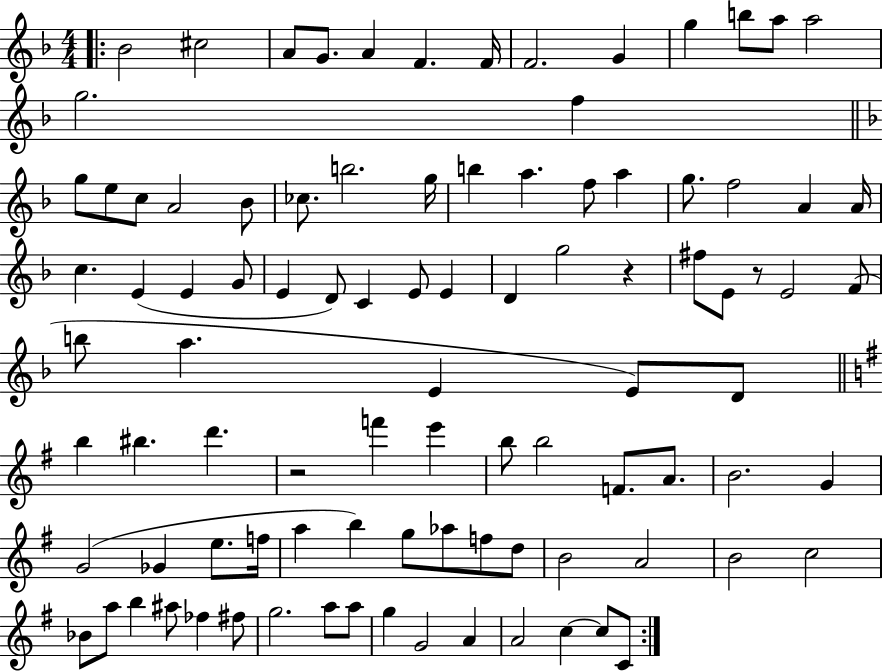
{
  \clef treble
  \numericTimeSignature
  \time 4/4
  \key f \major
  \repeat volta 2 { \bar ".|:" bes'2 cis''2 | a'8 g'8. a'4 f'4. f'16 | f'2. g'4 | g''4 b''8 a''8 a''2 | \break g''2. f''4 | \bar "||" \break \key f \major g''8 e''8 c''8 a'2 bes'8 | ces''8. b''2. g''16 | b''4 a''4. f''8 a''4 | g''8. f''2 a'4 a'16 | \break c''4. e'4( e'4 g'8 | e'4 d'8) c'4 e'8 e'4 | d'4 g''2 r4 | fis''8 e'8 r8 e'2 f'8( | \break b''8 a''4. e'4 e'8) d'8 | \bar "||" \break \key g \major b''4 bis''4. d'''4. | r2 f'''4 e'''4 | b''8 b''2 f'8. a'8. | b'2. g'4 | \break g'2( ges'4 e''8. f''16 | a''4 b''4) g''8 aes''8 f''8 d''8 | b'2 a'2 | b'2 c''2 | \break bes'8 a''8 b''4 ais''8 fes''4 fis''8 | g''2. a''8 a''8 | g''4 g'2 a'4 | a'2 c''4~ c''8 c'8 | \break }
}